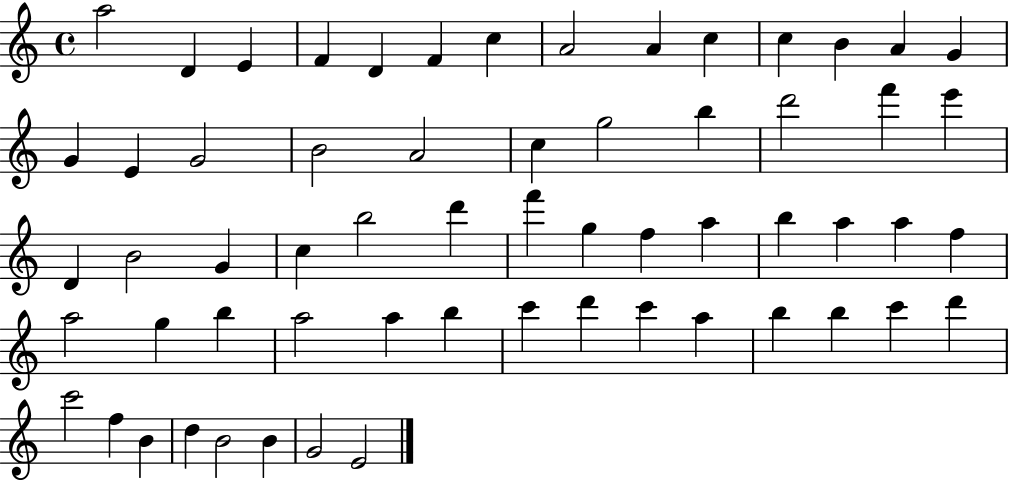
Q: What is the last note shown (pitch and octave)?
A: E4